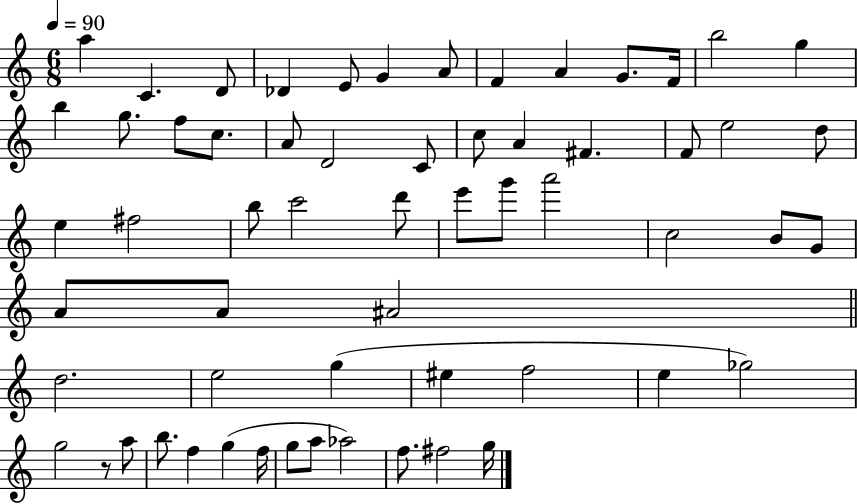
X:1
T:
M:6/8
L:1/8
Q:1/4=90
K:C
a2 C3 D | _D2 E G2 A | F2 A2 G3/2 F/2 | b4 g2 |
b2 g3/2 f c3/2 | A D4 C | c A2 ^F3 | F e4 d |
e2 ^f4 | b c'4 d' | e' g' a'4 | c4 B G |
A A ^A4 ||
K:C
d6 | e4 (g2 | ^e2 f4 | e2 _g4) |
g4 z a | b3/2 f2 (g2 f/2 | g a _a4) | f3/2 ^f4 g/2 |]